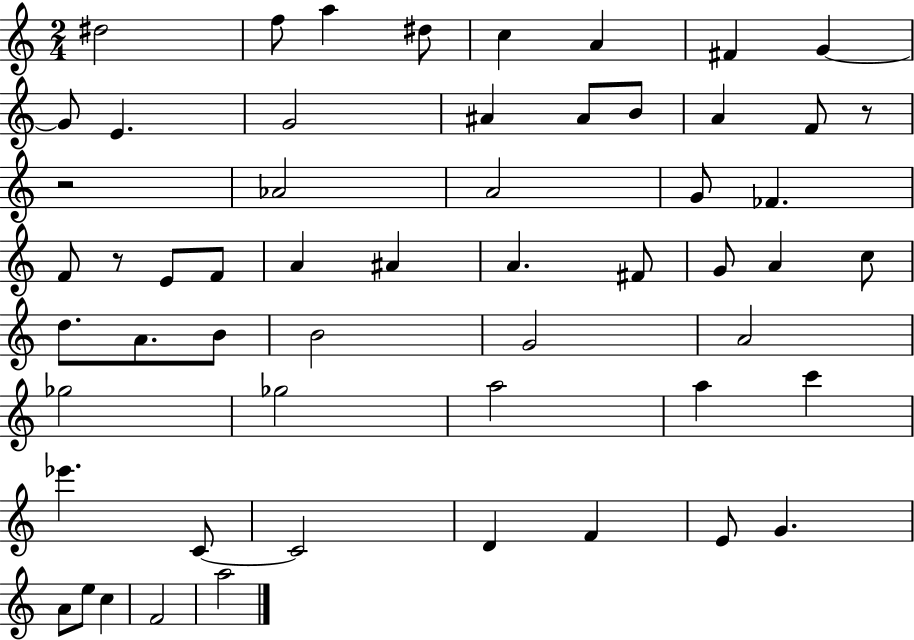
{
  \clef treble
  \numericTimeSignature
  \time 2/4
  \key c \major
  dis''2 | f''8 a''4 dis''8 | c''4 a'4 | fis'4 g'4~ | \break g'8 e'4. | g'2 | ais'4 ais'8 b'8 | a'4 f'8 r8 | \break r2 | aes'2 | a'2 | g'8 fes'4. | \break f'8 r8 e'8 f'8 | a'4 ais'4 | a'4. fis'8 | g'8 a'4 c''8 | \break d''8. a'8. b'8 | b'2 | g'2 | a'2 | \break ges''2 | ges''2 | a''2 | a''4 c'''4 | \break ees'''4. c'8~ | c'2 | d'4 f'4 | e'8 g'4. | \break a'8 e''8 c''4 | f'2 | a''2 | \bar "|."
}